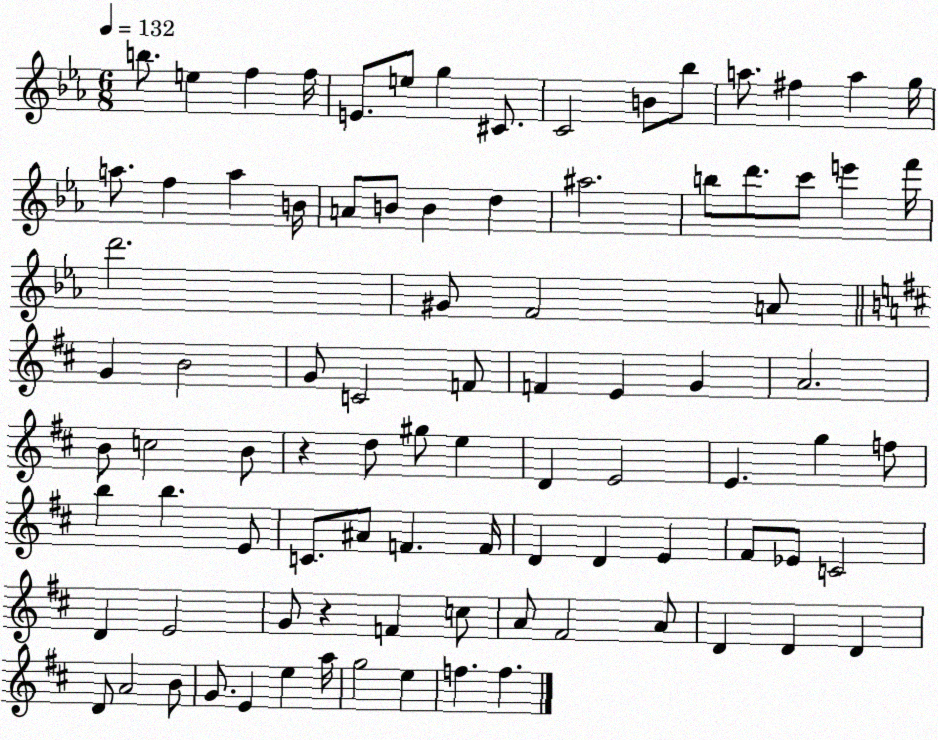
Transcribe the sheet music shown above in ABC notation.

X:1
T:
M:6/8
L:1/8
Q:1/4=132
K:Eb
=b3/2 =e2 f2 f/2 | =E3/2 =e g2 ^C3/2 | C4 =B _b | =a3/2 ^f2 =a2 g/2 |
=a3/2 f2 =a2 =B/2 | =A =B =B2 d2 | ^a6 | =b d'3/2 c' =e'2 f'/2 |
d'6 | ^G F4 =A ||
K:D
G2 B4 | G =C4 =F | =F2 E2 G2 | A6 |
B =c4 B | z2 d ^g e2 | D2 E4 | E3 g2 =f |
b2 b3 E | =C3/2 ^A =F3 =F/2 | D2 D2 E2 | F _E =C4 |
D2 E4 | G z2 =F2 =c | A F4 A | D2 D2 D2 |
D A4 B | G3/2 E2 e2 a/2 | g4 e2 | =f3 =f3 |]